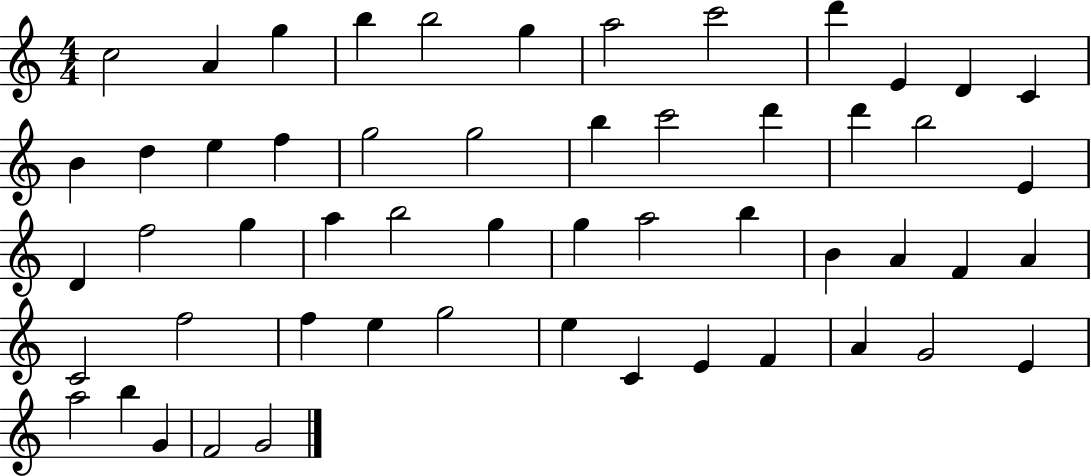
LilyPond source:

{
  \clef treble
  \numericTimeSignature
  \time 4/4
  \key c \major
  c''2 a'4 g''4 | b''4 b''2 g''4 | a''2 c'''2 | d'''4 e'4 d'4 c'4 | \break b'4 d''4 e''4 f''4 | g''2 g''2 | b''4 c'''2 d'''4 | d'''4 b''2 e'4 | \break d'4 f''2 g''4 | a''4 b''2 g''4 | g''4 a''2 b''4 | b'4 a'4 f'4 a'4 | \break c'2 f''2 | f''4 e''4 g''2 | e''4 c'4 e'4 f'4 | a'4 g'2 e'4 | \break a''2 b''4 g'4 | f'2 g'2 | \bar "|."
}